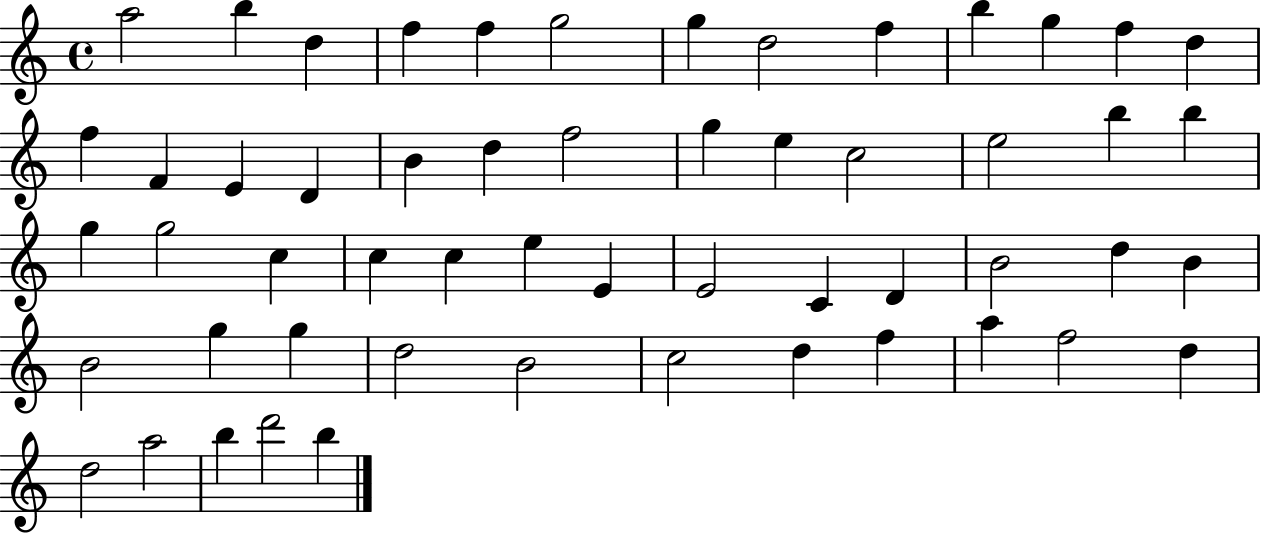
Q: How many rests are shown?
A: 0